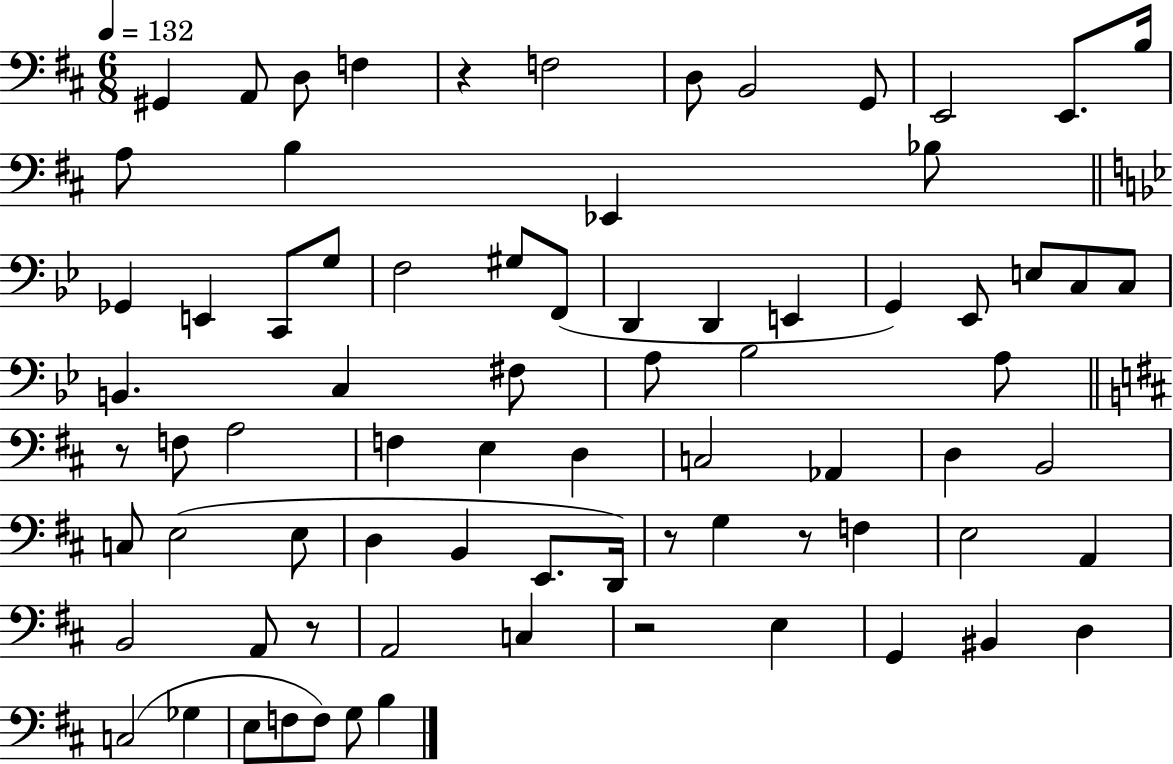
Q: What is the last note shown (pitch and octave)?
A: B3